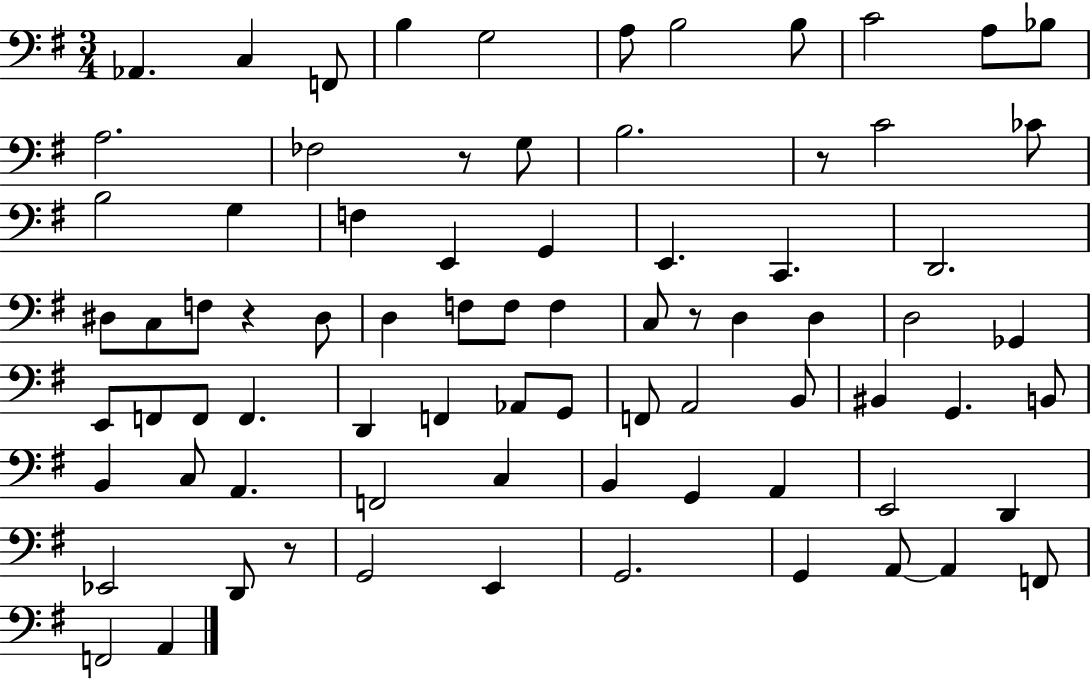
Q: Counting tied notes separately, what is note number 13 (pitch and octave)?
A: Fb3